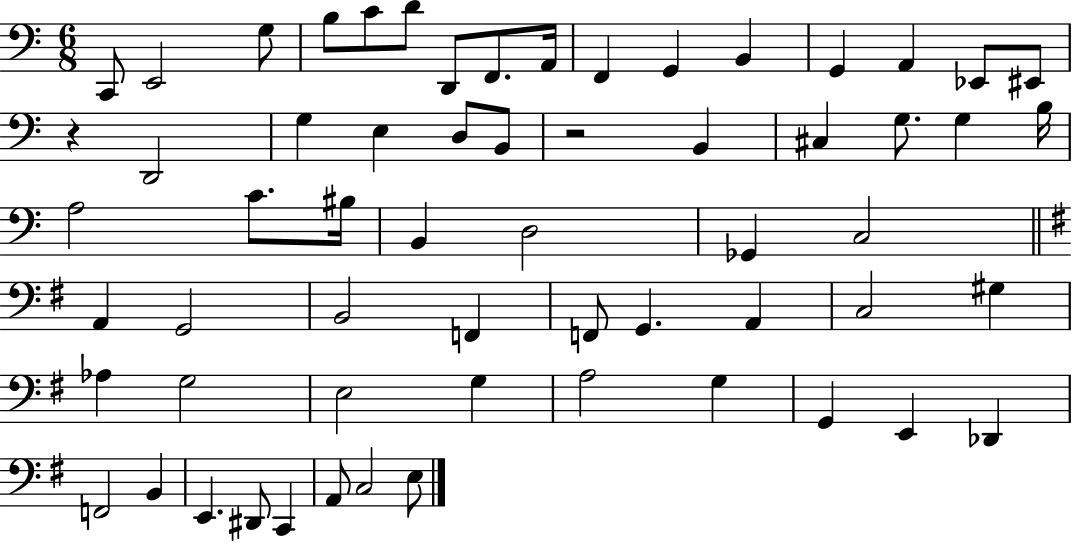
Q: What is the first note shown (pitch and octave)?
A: C2